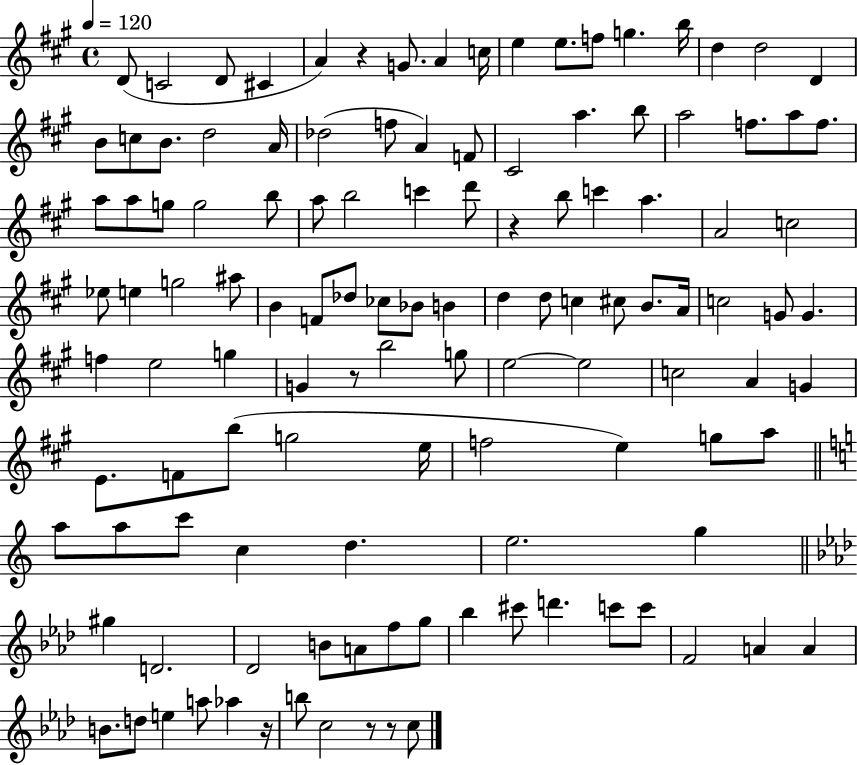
D4/e C4/h D4/e C#4/q A4/q R/q G4/e. A4/q C5/s E5/q E5/e. F5/e G5/q. B5/s D5/q D5/h D4/q B4/e C5/e B4/e. D5/h A4/s Db5/h F5/e A4/q F4/e C#4/h A5/q. B5/e A5/h F5/e. A5/e F5/e. A5/e A5/e G5/e G5/h B5/e A5/e B5/h C6/q D6/e R/q B5/e C6/q A5/q. A4/h C5/h Eb5/e E5/q G5/h A#5/e B4/q F4/e Db5/e Cb5/e Bb4/e B4/q D5/q D5/e C5/q C#5/e B4/e. A4/s C5/h G4/e G4/q. F5/q E5/h G5/q G4/q R/e B5/h G5/e E5/h E5/h C5/h A4/q G4/q E4/e. F4/e B5/e G5/h E5/s F5/h E5/q G5/e A5/e A5/e A5/e C6/e C5/q D5/q. E5/h. G5/q G#5/q D4/h. Db4/h B4/e A4/e F5/e G5/e Bb5/q C#6/e D6/q. C6/e C6/e F4/h A4/q A4/q B4/e. D5/e E5/q A5/e Ab5/q R/s B5/e C5/h R/e R/e C5/e